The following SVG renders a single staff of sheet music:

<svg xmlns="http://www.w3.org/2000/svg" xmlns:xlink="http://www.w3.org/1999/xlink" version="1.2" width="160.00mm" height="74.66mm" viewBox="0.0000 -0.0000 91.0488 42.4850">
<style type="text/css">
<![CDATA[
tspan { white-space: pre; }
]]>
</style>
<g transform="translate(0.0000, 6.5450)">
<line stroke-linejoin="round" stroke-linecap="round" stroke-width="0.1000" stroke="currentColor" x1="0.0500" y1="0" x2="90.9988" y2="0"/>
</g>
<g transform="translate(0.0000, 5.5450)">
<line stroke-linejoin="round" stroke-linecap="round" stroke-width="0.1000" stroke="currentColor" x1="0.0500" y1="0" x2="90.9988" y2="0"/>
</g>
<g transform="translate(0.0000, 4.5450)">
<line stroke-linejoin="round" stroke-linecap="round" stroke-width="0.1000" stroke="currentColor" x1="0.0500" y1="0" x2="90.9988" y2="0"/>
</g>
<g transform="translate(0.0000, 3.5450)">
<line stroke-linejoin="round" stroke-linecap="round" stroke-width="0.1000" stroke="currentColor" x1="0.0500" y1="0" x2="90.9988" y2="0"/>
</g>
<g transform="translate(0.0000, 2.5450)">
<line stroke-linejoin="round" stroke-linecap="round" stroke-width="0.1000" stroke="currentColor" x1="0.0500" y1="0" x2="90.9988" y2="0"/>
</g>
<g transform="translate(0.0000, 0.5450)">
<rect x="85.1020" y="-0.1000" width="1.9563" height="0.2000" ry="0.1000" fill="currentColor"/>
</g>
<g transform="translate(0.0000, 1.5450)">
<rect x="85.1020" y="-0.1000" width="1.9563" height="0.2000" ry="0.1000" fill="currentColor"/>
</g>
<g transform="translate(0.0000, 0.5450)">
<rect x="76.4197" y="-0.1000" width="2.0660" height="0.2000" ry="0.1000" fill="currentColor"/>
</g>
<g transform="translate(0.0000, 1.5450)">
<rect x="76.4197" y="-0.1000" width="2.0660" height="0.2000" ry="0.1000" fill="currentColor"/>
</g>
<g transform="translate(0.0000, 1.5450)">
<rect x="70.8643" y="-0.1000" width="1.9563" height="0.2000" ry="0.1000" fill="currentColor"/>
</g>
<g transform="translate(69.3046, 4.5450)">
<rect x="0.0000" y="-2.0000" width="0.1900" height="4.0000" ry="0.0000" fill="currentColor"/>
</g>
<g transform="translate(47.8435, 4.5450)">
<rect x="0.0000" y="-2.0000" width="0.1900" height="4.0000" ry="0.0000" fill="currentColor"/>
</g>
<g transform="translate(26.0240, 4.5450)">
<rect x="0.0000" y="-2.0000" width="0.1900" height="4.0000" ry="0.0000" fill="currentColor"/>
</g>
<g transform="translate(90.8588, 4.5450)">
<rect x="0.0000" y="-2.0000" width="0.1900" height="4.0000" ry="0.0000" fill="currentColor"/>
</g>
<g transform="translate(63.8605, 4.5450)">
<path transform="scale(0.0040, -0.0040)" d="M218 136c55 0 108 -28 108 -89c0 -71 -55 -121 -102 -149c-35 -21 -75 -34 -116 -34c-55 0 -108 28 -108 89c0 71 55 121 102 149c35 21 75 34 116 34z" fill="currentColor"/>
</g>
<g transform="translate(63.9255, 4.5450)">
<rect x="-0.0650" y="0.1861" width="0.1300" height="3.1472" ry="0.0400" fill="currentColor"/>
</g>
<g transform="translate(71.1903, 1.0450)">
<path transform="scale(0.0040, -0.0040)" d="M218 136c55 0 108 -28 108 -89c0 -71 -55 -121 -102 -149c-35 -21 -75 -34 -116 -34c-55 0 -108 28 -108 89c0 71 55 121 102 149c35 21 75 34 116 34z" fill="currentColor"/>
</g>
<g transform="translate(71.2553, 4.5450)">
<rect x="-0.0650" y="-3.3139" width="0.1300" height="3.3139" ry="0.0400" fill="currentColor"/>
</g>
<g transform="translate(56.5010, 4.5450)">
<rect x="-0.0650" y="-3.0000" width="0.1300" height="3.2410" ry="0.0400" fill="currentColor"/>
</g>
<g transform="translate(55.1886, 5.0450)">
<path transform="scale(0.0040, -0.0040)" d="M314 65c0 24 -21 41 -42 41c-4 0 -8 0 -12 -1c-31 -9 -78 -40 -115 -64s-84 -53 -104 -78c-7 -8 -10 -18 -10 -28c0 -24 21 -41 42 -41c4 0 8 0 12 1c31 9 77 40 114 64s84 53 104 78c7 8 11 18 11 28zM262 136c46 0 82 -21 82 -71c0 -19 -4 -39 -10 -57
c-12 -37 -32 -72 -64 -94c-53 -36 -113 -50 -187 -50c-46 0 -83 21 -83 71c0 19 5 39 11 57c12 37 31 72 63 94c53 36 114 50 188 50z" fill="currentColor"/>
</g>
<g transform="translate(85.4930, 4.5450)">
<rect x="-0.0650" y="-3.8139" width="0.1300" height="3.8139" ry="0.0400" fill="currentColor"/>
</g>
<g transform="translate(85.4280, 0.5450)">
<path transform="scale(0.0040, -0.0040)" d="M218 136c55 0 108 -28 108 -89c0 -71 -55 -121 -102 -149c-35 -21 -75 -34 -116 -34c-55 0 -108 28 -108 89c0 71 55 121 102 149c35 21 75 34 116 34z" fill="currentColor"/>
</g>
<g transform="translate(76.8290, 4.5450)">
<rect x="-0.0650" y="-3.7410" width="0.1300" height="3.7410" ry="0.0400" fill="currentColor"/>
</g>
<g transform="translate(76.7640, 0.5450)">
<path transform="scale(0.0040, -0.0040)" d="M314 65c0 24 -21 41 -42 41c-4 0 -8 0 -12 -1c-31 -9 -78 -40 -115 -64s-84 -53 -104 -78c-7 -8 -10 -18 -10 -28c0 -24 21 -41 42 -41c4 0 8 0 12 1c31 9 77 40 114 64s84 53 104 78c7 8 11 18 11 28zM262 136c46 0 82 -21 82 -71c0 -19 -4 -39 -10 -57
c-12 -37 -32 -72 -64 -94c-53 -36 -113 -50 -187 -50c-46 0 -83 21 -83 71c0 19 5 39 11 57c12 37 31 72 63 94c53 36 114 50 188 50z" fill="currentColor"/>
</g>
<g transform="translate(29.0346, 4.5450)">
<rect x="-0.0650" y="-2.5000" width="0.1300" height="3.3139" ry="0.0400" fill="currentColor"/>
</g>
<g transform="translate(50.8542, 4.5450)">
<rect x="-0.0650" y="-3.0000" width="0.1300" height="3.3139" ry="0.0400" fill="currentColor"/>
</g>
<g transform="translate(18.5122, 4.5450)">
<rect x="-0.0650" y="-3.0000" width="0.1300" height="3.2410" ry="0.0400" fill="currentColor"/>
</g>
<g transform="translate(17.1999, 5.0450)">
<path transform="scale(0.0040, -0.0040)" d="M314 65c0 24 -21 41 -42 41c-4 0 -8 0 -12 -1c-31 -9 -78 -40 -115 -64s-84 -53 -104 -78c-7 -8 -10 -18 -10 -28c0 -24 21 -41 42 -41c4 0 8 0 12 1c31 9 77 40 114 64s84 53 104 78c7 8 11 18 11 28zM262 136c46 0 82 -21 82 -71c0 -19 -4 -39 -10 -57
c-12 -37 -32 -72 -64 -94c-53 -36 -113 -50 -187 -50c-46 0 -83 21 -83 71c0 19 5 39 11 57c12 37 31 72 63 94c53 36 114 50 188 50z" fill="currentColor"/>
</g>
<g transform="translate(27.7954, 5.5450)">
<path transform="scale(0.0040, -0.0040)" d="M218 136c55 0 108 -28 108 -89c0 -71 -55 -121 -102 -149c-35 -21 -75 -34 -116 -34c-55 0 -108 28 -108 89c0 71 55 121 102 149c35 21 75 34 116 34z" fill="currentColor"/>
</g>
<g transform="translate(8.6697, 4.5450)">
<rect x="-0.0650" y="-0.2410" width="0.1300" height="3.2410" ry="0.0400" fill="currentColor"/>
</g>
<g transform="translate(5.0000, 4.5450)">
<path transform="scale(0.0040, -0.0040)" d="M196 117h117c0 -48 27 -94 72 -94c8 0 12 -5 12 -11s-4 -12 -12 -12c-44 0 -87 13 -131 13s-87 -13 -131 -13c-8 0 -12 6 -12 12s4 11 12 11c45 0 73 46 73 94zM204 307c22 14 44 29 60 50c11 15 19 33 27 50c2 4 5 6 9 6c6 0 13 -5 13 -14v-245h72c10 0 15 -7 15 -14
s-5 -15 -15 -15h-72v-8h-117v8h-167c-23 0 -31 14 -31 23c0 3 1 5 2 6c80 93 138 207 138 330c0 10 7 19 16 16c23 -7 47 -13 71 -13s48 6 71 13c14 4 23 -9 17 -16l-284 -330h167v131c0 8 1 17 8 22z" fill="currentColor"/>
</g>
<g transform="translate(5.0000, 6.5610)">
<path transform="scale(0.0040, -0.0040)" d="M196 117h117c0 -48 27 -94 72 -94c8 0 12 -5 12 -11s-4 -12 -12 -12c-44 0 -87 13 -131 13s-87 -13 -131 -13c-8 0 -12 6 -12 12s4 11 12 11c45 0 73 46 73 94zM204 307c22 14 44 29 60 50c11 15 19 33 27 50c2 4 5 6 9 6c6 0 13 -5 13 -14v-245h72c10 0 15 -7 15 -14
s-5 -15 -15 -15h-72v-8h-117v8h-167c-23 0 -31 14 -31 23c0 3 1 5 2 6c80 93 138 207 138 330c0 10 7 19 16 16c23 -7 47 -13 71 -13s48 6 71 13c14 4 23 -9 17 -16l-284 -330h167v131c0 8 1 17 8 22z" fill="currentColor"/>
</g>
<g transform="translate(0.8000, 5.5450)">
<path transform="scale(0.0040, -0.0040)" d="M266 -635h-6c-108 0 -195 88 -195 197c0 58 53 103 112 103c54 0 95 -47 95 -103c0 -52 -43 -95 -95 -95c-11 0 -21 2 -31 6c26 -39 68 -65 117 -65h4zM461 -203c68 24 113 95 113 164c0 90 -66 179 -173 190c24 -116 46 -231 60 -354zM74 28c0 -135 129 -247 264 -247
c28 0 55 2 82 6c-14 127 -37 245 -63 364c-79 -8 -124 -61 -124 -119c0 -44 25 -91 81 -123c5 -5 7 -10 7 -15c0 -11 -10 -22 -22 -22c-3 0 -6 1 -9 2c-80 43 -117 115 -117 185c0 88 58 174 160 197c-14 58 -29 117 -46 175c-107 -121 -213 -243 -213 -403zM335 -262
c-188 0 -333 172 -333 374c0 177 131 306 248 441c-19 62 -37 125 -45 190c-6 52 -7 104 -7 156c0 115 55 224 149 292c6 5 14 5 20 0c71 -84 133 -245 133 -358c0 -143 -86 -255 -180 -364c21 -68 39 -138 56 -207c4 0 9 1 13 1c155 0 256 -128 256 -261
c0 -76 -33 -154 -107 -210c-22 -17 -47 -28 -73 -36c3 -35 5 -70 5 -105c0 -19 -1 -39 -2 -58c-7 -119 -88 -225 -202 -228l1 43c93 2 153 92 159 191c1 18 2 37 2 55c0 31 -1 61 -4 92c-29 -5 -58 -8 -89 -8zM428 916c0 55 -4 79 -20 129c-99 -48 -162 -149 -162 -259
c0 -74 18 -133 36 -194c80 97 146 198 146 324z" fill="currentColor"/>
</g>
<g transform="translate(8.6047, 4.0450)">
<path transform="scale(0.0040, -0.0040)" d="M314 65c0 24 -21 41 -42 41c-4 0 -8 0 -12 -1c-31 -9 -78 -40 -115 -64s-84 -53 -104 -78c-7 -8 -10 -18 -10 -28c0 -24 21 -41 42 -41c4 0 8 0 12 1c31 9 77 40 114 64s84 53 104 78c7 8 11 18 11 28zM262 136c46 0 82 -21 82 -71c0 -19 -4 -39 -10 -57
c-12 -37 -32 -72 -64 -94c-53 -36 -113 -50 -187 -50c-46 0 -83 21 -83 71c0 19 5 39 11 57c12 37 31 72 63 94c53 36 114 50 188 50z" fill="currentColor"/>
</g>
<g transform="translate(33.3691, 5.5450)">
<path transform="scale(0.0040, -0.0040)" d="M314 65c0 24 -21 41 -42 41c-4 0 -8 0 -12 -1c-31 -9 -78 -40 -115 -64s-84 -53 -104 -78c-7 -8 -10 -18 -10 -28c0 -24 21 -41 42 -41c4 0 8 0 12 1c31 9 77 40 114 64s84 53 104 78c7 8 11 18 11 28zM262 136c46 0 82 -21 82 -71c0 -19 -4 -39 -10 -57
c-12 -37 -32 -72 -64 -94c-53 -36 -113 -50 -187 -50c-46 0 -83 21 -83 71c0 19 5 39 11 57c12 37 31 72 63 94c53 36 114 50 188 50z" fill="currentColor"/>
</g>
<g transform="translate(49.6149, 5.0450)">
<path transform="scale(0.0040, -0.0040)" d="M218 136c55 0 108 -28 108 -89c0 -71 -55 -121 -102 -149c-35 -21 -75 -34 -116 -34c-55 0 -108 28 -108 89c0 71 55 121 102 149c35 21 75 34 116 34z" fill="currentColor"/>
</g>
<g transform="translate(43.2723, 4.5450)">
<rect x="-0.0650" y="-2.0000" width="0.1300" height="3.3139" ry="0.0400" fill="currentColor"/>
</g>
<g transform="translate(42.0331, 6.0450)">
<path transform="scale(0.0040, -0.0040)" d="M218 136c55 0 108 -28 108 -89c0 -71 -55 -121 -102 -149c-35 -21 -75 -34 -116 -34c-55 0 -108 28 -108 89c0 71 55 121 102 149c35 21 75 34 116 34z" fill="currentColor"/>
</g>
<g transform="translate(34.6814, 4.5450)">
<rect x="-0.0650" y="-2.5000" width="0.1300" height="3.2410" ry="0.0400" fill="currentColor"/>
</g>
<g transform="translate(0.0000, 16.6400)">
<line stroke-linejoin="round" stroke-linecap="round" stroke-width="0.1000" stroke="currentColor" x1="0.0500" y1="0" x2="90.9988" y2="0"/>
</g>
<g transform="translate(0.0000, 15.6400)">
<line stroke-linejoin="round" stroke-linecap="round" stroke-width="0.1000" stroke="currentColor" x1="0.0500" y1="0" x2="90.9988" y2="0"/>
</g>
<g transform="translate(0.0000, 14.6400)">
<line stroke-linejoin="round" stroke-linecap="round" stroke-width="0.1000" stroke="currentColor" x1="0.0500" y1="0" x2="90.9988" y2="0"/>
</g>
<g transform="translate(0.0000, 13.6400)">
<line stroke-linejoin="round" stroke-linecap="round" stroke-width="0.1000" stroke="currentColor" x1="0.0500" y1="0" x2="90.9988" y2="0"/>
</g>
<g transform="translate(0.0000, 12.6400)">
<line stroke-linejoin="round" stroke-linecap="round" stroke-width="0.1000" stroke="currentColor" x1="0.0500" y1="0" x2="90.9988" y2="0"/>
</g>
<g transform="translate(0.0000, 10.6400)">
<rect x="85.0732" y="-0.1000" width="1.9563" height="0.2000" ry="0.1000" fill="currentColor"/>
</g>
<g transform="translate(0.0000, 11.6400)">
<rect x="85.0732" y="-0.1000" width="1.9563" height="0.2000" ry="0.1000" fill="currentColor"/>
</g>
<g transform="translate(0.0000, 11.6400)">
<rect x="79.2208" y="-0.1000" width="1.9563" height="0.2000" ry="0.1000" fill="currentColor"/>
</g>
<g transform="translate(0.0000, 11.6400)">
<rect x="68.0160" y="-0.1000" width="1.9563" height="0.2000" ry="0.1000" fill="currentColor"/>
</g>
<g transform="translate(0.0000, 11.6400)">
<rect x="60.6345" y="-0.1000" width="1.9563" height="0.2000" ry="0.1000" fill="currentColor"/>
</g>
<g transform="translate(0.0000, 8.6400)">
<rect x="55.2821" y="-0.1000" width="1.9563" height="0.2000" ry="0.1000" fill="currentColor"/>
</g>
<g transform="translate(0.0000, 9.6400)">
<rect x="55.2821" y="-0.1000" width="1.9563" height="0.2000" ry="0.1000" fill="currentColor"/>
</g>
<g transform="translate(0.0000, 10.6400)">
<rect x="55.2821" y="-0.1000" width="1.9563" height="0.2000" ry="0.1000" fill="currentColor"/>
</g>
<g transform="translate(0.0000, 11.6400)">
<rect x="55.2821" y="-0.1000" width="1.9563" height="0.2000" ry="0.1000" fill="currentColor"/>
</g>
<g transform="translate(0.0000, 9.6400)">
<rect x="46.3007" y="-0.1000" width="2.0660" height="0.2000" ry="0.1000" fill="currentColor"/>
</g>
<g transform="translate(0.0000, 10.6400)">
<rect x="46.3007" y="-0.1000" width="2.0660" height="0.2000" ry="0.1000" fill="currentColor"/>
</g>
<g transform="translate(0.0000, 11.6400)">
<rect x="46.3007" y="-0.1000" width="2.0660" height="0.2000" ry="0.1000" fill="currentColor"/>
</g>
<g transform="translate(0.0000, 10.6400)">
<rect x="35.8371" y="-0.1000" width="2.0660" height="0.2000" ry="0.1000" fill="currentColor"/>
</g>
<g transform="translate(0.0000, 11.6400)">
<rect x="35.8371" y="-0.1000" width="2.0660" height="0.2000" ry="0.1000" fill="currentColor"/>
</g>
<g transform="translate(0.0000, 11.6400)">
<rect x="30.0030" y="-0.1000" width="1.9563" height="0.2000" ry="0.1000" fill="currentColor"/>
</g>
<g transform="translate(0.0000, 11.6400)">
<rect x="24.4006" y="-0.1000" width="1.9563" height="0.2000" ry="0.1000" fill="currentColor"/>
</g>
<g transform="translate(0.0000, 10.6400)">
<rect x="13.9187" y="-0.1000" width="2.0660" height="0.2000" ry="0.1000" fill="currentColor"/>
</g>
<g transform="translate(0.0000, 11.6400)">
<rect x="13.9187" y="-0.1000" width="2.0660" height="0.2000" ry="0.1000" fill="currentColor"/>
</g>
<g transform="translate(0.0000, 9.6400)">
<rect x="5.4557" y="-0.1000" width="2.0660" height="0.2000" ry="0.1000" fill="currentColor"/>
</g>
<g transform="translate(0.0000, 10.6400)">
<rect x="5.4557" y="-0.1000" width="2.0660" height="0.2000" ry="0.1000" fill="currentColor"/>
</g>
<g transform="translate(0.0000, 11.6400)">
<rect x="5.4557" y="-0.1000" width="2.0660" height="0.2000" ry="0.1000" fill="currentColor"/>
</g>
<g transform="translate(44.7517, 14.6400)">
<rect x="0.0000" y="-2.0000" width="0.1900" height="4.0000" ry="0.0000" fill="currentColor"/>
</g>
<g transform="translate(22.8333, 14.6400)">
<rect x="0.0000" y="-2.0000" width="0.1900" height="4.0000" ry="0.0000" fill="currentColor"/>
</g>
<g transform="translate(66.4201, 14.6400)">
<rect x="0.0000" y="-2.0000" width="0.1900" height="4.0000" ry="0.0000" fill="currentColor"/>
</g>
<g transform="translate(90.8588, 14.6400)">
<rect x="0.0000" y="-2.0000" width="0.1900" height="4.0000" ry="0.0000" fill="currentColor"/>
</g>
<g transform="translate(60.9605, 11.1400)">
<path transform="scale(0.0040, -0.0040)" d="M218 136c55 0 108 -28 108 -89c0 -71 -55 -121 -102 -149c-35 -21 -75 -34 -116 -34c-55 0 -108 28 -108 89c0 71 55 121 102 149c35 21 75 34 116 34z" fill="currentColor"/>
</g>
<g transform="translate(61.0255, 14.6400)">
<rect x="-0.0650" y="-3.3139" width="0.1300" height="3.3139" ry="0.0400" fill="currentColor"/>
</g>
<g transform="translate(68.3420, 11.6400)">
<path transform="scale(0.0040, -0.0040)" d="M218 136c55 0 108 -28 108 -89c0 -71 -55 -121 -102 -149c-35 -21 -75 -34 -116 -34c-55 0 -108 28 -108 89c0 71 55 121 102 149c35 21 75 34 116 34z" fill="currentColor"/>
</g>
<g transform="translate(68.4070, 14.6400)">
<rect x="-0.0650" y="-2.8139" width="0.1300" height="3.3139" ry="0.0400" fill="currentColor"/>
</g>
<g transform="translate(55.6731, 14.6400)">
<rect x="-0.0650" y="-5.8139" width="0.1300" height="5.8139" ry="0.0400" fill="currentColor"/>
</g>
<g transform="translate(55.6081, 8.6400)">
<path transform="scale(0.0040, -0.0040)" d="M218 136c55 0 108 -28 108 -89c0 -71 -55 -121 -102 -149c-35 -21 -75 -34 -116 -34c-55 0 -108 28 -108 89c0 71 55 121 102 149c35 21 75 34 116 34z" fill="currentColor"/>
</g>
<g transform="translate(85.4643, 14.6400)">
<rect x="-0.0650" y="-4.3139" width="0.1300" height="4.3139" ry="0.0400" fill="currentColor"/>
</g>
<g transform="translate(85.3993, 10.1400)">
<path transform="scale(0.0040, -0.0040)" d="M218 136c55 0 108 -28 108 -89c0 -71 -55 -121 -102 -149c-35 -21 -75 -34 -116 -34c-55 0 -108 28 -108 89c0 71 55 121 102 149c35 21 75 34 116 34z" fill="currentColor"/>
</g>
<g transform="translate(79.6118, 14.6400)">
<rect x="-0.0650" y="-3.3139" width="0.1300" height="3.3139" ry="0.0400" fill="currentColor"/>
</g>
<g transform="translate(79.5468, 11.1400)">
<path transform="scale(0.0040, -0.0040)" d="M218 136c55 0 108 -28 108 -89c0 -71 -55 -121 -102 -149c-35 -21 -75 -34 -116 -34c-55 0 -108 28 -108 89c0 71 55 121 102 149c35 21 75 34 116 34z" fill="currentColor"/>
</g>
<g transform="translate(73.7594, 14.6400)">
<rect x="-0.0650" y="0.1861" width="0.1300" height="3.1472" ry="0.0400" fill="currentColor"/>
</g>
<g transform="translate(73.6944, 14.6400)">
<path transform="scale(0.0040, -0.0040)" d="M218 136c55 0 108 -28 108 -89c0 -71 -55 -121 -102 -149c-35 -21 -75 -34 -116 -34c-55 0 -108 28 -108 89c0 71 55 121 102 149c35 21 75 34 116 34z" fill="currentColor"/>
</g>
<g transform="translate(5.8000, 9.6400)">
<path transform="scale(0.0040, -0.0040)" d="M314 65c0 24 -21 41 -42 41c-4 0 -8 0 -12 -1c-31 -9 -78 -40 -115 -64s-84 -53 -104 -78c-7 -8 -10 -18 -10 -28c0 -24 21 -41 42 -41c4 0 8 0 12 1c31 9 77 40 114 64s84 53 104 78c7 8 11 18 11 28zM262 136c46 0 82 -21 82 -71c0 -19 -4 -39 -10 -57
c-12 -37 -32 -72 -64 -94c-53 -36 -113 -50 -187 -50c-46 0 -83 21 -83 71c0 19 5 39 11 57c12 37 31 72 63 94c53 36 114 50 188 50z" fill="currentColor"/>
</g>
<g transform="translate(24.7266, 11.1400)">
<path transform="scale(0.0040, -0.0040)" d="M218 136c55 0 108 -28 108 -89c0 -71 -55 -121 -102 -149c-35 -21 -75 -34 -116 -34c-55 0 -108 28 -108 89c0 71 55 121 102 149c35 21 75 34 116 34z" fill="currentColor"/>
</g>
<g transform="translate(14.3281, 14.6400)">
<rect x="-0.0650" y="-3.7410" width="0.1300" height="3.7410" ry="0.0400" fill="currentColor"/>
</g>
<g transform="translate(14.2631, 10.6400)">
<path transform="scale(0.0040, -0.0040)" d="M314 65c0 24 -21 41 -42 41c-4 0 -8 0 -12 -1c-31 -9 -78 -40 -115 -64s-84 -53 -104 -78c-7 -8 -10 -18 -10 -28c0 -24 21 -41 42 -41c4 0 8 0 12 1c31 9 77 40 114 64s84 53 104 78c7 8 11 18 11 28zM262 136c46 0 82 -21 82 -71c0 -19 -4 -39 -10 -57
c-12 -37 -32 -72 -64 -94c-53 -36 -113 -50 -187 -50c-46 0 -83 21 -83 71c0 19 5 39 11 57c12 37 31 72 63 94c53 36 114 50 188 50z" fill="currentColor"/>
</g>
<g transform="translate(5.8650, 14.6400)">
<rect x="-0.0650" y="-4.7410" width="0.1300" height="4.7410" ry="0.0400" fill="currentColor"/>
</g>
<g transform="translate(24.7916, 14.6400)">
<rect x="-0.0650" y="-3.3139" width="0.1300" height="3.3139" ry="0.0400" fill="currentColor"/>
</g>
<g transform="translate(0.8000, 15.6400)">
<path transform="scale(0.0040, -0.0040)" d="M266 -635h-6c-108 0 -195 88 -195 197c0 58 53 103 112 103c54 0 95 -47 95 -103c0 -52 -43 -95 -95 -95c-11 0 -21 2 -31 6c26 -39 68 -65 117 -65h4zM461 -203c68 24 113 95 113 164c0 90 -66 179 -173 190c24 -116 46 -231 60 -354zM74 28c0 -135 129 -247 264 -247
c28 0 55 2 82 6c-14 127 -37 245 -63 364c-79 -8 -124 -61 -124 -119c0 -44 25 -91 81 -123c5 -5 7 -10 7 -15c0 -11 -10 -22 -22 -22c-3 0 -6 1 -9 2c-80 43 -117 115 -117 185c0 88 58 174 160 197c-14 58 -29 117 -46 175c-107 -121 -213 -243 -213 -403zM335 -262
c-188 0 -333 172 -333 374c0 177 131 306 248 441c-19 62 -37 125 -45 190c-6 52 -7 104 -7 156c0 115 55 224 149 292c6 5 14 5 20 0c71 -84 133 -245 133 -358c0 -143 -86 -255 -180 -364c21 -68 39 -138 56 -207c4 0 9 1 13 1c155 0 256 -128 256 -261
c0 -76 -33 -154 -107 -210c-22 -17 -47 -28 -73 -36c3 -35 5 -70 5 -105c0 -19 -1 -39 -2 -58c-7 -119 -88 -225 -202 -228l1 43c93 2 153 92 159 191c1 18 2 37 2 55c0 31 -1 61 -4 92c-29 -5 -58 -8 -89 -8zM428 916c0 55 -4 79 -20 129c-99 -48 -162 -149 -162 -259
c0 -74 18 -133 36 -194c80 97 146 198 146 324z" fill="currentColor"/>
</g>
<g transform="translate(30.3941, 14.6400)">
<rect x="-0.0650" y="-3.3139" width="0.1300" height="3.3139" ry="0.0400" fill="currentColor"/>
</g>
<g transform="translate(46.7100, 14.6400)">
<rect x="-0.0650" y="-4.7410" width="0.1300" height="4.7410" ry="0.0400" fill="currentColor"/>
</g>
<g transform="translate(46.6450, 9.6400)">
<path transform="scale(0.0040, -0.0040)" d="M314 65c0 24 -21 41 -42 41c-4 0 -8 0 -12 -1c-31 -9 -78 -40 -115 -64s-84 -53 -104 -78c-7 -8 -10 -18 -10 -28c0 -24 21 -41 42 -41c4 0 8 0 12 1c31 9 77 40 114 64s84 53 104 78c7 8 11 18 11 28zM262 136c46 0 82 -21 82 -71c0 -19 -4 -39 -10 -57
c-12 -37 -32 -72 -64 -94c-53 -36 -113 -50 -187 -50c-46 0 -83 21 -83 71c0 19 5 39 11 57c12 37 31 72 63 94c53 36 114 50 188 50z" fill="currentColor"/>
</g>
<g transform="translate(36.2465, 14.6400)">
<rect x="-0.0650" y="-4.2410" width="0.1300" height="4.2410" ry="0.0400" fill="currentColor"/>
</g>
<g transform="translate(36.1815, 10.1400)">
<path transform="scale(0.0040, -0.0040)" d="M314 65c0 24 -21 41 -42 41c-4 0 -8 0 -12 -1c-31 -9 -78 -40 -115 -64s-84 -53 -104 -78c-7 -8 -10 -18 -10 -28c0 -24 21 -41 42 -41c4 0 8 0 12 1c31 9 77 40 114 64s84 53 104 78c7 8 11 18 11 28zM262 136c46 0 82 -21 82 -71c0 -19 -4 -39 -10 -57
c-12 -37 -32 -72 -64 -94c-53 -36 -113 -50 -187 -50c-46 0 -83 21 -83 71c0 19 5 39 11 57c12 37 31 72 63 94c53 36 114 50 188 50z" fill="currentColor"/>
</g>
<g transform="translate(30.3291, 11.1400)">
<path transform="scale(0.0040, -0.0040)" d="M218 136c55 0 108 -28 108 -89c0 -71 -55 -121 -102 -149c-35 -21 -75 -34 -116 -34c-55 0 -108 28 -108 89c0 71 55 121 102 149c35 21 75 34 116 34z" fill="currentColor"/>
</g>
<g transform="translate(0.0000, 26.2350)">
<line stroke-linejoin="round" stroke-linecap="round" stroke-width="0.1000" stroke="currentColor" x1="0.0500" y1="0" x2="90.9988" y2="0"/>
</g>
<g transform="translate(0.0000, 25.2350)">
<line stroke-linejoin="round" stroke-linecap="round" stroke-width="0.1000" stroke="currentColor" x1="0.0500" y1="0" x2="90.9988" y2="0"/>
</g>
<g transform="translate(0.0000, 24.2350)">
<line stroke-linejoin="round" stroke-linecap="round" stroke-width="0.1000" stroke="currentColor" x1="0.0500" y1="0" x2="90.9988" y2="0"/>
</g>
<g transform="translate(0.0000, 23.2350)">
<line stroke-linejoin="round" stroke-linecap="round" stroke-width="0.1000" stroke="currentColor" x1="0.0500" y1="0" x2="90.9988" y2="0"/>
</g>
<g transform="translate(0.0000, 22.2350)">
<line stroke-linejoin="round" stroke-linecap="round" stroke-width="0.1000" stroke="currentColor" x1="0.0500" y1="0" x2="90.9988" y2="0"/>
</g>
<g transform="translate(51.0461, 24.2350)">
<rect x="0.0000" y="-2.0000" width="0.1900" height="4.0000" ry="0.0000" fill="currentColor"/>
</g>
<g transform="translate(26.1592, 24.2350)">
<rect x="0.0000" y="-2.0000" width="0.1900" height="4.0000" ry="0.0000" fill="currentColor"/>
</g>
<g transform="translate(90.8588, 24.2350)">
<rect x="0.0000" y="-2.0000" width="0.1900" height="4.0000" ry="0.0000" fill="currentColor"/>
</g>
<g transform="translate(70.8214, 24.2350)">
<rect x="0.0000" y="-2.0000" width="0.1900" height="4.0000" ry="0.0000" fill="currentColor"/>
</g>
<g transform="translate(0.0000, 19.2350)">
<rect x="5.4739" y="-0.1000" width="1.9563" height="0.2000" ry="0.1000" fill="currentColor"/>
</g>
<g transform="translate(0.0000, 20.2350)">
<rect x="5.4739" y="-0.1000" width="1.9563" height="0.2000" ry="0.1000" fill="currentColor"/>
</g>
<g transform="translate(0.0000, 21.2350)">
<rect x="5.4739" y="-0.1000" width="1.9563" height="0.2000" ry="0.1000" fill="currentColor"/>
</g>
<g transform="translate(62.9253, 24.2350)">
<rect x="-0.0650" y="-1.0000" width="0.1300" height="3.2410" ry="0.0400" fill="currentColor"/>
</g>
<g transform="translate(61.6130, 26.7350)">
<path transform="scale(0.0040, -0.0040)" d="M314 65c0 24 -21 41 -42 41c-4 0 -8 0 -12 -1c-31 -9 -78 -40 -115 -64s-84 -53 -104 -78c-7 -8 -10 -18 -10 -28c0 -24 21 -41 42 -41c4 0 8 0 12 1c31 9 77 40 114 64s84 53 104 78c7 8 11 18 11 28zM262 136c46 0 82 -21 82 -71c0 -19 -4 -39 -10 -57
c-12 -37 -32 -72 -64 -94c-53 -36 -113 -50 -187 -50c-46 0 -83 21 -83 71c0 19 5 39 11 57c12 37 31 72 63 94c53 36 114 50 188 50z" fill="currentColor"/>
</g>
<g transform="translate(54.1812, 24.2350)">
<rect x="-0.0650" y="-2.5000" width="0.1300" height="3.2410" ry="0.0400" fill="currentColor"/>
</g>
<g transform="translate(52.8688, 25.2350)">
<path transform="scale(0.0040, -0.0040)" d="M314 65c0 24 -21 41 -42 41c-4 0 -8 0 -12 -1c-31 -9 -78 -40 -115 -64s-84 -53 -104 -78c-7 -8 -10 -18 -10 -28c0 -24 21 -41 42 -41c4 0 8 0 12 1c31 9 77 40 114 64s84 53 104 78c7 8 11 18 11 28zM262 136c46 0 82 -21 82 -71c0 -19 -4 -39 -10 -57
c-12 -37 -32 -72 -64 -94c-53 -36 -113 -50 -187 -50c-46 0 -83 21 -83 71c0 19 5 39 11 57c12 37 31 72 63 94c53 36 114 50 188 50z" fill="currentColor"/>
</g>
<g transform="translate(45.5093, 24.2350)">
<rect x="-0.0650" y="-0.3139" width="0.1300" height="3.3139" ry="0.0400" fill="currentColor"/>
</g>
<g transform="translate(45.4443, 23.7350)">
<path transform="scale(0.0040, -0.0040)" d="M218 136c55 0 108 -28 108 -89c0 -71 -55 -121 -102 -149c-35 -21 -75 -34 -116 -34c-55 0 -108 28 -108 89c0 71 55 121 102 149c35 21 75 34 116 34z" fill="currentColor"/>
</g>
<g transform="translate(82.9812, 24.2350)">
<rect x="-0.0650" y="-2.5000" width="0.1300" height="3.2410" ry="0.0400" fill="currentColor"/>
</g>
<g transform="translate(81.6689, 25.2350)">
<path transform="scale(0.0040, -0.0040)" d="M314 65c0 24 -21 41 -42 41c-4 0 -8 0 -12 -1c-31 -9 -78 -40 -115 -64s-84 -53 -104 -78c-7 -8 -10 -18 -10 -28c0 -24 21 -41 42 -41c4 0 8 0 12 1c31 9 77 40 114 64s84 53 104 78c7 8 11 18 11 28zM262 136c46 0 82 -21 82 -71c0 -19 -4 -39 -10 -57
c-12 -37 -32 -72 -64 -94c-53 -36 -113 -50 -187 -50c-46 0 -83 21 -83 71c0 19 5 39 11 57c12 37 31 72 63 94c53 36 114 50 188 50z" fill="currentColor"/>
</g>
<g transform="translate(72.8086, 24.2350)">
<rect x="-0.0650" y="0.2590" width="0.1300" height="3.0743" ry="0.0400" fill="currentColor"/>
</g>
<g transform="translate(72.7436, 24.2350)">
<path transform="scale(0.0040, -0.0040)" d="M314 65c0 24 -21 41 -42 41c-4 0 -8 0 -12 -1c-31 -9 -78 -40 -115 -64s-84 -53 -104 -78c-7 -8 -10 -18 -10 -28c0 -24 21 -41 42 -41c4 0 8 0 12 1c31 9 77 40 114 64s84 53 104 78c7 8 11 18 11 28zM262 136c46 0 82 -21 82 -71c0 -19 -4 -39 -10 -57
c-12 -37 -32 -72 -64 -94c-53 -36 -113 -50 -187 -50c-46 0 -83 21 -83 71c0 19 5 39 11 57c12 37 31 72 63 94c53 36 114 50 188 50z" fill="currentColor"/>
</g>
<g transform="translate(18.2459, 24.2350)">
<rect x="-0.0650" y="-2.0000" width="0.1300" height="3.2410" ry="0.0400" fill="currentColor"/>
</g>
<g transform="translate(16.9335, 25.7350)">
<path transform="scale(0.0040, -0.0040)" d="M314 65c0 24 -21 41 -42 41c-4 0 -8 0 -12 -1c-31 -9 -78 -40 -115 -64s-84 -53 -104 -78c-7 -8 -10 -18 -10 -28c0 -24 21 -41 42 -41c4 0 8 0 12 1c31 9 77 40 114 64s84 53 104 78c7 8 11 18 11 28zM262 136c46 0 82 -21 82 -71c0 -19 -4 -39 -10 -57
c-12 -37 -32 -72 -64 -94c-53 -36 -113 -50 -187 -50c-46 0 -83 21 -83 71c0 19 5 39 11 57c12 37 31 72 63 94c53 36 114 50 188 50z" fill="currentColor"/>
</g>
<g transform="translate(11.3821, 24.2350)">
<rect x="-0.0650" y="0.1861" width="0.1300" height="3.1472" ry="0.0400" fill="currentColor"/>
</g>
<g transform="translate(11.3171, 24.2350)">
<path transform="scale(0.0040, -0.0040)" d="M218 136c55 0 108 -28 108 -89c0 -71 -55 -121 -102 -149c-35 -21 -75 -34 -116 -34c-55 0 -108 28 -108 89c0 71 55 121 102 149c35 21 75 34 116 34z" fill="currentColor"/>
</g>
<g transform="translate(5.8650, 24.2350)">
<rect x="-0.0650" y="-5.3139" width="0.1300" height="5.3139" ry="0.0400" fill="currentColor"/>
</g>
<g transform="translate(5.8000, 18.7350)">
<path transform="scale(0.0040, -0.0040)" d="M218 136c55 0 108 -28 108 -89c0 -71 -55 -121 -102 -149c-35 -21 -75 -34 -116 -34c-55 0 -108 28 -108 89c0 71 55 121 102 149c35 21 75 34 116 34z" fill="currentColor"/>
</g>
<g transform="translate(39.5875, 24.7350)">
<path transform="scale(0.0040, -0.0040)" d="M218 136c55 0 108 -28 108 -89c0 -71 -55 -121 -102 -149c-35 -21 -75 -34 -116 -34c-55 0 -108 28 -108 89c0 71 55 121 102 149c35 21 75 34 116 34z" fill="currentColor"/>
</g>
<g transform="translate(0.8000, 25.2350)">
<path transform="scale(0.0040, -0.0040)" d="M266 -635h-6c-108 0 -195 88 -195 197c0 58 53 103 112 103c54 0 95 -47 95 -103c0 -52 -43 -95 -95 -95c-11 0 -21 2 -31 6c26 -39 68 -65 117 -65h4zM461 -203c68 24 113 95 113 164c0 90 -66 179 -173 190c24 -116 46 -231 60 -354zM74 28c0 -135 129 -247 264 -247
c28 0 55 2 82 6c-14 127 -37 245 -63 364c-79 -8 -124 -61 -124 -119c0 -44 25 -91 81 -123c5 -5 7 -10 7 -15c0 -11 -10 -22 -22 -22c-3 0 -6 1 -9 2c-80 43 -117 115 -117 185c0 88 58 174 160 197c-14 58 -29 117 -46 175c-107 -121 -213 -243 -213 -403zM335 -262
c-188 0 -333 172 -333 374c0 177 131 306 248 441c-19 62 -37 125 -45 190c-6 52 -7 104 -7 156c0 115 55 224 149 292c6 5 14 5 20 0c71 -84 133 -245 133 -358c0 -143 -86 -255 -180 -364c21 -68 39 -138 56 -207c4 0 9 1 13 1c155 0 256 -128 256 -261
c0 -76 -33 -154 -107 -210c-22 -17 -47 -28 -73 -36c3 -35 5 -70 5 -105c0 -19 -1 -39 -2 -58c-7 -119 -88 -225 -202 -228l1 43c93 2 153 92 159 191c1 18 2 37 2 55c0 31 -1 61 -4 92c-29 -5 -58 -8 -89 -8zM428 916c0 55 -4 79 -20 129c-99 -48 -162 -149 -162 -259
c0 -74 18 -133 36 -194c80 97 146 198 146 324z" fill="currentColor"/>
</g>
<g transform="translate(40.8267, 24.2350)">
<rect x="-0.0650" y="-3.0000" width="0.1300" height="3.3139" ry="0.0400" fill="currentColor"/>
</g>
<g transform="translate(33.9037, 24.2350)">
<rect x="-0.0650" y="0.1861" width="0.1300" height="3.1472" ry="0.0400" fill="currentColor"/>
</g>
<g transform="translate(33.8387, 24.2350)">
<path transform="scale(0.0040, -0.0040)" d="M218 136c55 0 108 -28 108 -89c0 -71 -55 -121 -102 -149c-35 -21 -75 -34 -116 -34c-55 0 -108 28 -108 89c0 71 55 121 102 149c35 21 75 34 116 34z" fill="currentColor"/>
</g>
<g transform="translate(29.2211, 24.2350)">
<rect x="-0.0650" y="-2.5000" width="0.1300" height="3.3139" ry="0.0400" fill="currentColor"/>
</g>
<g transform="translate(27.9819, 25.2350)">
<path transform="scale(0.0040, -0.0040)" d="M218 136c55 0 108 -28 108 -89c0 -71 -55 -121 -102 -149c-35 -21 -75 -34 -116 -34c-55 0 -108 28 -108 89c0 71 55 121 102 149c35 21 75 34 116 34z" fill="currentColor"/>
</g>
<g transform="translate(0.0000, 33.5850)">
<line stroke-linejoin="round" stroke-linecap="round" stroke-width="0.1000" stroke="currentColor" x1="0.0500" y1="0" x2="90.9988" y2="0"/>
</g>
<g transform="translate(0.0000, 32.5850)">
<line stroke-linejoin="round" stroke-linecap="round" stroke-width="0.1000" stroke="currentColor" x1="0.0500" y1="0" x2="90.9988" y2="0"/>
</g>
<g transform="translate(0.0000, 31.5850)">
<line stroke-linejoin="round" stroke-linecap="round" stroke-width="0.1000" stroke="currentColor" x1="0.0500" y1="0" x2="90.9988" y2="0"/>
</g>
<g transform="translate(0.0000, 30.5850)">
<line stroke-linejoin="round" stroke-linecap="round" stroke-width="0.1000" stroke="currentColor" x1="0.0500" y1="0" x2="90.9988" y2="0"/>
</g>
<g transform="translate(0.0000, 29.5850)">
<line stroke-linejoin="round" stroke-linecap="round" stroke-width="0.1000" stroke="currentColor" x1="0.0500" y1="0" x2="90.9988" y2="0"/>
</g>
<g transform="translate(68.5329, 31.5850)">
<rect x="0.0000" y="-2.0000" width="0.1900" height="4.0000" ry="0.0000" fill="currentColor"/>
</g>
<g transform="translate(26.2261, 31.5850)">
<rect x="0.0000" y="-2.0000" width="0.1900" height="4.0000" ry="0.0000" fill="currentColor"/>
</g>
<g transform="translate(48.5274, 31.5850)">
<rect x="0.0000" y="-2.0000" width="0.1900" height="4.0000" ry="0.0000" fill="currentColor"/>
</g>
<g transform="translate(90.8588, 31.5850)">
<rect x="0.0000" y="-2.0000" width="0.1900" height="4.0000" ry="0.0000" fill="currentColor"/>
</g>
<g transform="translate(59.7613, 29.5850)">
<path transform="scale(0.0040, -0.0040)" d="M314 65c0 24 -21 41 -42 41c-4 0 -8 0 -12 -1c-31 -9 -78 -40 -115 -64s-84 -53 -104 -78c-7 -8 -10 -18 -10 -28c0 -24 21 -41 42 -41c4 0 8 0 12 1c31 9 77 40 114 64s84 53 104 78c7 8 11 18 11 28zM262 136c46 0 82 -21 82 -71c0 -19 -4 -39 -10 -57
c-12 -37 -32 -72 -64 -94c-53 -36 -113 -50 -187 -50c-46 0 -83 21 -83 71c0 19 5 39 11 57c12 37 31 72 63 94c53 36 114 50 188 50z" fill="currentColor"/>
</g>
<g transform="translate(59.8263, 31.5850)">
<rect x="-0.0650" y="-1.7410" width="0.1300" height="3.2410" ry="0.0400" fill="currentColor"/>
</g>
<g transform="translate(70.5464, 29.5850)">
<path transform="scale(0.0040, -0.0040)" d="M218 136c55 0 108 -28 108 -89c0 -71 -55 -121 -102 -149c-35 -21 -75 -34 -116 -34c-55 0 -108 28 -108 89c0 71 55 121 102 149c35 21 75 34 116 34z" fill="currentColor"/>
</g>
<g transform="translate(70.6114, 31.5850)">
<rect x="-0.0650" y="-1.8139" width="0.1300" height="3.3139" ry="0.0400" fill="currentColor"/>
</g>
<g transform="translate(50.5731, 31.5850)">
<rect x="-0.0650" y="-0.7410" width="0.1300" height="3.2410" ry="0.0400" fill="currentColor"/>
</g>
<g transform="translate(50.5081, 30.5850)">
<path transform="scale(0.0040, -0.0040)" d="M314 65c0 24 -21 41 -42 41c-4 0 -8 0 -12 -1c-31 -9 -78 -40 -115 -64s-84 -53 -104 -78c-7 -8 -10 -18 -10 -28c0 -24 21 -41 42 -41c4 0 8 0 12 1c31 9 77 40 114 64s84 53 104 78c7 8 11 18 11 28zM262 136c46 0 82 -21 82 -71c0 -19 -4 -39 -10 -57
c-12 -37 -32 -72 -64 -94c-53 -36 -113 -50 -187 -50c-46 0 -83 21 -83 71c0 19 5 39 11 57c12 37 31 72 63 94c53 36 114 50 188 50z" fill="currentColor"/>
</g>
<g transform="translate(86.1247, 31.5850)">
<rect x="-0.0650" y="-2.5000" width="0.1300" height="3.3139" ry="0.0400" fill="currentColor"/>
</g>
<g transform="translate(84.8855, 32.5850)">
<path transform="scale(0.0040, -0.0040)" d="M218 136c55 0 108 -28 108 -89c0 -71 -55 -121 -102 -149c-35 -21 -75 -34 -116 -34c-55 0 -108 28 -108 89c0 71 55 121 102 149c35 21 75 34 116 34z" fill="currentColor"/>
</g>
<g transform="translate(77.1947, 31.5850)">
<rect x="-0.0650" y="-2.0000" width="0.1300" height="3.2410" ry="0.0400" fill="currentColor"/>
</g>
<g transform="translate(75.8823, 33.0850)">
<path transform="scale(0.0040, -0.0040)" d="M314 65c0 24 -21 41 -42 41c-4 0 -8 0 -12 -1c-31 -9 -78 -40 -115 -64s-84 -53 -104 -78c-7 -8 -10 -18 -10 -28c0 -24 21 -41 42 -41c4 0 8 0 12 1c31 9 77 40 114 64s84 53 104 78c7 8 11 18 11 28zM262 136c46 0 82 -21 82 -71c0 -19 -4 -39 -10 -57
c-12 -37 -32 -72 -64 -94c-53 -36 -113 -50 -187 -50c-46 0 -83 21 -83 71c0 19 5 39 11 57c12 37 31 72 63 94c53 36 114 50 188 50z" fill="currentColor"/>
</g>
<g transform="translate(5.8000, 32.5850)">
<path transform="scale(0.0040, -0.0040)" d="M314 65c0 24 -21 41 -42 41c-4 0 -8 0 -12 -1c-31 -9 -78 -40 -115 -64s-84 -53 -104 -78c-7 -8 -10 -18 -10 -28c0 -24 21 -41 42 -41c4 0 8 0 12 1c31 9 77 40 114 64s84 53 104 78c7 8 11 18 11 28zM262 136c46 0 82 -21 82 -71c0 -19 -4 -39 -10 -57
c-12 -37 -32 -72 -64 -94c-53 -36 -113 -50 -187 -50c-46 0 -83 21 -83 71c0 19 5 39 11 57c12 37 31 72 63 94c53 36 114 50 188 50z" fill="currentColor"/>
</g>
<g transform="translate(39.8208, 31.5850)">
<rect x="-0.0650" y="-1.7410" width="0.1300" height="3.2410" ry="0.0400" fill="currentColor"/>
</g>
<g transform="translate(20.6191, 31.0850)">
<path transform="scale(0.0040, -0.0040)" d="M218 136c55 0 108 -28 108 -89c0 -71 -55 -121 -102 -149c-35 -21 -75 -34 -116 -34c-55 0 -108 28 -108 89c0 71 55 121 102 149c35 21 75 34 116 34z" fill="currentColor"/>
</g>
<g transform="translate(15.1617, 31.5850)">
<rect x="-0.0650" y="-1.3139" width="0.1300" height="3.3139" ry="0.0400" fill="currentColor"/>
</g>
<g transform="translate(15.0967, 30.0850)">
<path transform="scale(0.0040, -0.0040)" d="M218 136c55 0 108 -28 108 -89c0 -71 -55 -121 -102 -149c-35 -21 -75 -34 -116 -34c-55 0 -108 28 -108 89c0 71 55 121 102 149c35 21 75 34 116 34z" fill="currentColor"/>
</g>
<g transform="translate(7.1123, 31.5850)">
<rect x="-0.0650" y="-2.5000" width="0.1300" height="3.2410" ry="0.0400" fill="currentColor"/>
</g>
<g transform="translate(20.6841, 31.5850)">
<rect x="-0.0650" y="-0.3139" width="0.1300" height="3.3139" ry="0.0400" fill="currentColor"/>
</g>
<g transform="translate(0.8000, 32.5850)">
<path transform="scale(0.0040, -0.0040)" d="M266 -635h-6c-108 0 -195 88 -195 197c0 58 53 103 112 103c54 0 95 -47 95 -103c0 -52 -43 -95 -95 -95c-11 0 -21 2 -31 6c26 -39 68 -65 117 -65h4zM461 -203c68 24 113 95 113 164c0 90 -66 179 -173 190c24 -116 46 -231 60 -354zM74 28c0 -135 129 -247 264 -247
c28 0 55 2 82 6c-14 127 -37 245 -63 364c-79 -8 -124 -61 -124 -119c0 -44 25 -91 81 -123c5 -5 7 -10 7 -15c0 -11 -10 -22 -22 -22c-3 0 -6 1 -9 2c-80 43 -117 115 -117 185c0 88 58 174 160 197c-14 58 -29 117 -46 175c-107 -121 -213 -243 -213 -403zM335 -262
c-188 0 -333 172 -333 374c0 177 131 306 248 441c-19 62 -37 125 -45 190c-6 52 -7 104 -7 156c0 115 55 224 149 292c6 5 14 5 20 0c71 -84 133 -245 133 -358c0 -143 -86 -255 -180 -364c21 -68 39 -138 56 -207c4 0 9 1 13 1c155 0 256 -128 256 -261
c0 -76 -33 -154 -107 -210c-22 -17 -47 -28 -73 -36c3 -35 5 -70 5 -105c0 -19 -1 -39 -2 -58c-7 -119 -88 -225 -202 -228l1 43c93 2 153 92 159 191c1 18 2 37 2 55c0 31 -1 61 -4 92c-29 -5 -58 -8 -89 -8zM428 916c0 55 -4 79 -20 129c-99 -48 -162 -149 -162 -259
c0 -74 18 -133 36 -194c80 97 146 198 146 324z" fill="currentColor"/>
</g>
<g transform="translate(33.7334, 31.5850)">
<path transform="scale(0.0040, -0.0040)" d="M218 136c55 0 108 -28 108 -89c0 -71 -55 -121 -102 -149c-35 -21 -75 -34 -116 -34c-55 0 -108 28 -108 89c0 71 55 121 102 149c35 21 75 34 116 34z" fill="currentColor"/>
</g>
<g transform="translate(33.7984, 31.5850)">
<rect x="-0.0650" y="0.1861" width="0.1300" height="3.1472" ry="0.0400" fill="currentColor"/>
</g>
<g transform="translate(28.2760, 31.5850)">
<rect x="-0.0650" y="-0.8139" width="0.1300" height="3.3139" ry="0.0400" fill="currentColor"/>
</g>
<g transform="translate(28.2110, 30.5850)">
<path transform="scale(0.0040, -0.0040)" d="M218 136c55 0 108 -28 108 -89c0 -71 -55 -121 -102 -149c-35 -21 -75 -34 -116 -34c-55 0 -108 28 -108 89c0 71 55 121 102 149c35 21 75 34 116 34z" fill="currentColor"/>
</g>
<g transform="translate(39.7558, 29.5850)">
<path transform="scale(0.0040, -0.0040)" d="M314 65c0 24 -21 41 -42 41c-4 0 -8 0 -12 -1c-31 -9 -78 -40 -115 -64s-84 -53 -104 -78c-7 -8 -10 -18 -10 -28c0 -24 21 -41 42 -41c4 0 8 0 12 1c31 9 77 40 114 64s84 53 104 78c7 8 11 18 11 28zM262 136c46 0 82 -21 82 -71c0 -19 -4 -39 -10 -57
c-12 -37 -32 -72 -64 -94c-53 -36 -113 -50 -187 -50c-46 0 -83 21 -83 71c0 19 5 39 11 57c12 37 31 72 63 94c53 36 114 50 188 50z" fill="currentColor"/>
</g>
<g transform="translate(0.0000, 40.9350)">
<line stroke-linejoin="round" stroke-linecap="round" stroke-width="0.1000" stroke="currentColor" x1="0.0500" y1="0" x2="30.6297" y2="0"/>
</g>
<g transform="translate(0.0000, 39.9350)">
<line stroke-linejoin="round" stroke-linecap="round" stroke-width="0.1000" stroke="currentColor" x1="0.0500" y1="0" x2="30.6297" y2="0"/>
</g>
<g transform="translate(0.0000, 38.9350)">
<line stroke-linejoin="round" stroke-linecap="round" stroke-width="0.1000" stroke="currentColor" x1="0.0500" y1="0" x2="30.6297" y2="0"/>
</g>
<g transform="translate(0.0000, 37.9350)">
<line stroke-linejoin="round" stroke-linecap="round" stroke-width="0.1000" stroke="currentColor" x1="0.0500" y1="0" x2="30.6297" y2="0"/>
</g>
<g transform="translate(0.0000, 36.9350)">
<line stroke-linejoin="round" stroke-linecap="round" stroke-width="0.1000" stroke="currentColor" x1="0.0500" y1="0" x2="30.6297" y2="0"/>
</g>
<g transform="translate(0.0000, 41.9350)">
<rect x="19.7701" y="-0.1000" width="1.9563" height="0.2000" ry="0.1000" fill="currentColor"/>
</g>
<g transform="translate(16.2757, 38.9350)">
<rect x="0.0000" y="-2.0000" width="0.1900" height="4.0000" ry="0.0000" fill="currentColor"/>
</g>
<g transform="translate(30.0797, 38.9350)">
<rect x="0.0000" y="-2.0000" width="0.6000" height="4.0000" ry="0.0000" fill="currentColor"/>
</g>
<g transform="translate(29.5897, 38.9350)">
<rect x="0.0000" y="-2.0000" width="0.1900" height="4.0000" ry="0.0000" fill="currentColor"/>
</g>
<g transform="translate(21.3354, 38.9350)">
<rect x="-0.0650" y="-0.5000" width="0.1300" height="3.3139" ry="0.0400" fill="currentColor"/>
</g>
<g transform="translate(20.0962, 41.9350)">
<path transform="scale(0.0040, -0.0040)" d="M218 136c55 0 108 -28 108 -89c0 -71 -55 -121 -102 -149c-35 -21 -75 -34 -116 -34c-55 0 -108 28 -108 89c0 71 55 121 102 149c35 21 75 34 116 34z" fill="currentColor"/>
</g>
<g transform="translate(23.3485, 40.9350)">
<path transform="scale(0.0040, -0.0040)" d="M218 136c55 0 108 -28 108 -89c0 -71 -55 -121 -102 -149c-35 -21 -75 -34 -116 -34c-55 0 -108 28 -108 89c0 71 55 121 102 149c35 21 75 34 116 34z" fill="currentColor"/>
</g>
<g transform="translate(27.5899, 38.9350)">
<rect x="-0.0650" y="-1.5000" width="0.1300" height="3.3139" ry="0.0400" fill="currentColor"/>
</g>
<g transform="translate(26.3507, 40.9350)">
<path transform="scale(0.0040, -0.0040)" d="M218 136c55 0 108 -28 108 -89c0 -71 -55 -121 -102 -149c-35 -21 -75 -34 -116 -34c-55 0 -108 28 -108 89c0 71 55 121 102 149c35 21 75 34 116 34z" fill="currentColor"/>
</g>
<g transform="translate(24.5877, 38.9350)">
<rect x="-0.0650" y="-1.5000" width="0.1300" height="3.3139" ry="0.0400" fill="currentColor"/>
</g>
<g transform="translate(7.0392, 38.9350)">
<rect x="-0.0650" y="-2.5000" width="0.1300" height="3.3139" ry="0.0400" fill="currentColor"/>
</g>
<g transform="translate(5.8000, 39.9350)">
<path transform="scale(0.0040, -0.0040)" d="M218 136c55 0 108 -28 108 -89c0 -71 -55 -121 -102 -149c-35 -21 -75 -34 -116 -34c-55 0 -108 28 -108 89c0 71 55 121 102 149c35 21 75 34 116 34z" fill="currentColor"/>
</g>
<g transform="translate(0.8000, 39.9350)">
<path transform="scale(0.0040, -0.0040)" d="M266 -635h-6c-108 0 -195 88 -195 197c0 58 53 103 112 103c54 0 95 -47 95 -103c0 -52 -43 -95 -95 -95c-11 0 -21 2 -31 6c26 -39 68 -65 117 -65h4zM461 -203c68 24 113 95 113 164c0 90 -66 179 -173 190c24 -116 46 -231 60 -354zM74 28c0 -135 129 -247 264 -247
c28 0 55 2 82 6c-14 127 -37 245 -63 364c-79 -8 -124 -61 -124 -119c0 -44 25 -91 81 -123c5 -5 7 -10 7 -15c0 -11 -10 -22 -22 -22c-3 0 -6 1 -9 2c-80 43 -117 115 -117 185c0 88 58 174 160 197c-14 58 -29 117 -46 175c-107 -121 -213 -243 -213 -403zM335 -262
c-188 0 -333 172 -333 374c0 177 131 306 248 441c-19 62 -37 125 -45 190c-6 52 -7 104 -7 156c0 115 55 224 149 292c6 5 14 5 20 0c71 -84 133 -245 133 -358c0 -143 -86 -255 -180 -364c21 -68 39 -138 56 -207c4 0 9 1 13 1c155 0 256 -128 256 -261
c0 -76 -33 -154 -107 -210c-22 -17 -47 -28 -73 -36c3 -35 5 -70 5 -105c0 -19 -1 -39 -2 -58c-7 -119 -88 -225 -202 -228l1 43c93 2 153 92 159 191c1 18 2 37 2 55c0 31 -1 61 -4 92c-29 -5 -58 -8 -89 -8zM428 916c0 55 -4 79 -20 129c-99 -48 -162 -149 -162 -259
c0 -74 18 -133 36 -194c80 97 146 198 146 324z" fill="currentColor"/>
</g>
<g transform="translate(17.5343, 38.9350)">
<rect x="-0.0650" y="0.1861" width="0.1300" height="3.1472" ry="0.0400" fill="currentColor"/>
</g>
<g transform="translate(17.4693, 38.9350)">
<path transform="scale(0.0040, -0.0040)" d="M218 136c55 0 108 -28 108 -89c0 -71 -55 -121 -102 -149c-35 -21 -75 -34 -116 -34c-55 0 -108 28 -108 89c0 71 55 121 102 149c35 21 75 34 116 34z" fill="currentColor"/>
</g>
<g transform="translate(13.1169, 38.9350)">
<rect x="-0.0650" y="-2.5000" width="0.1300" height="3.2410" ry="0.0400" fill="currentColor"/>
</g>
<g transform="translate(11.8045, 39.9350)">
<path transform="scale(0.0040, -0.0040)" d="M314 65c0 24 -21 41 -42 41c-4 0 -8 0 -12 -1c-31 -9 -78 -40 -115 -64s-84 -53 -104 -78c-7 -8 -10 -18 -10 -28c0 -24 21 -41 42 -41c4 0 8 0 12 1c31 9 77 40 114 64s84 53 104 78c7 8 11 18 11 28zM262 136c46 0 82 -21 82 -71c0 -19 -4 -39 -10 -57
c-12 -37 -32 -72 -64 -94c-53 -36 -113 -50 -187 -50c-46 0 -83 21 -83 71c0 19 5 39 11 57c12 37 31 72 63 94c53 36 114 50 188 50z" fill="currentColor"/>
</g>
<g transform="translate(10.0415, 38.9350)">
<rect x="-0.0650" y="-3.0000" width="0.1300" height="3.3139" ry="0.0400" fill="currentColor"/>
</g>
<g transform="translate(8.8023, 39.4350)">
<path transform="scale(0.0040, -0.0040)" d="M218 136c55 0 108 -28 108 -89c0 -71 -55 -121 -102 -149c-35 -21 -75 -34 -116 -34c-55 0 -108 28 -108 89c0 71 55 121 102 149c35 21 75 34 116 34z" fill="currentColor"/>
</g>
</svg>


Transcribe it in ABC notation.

X:1
T:
M:4/4
L:1/8
K:C
c4 A4 | G2 G4 F2 | A2 A4 B2 | b2 c'4 c'2 |
e'4 c'4 | b2 b2 d'4 | e'4 g'2 b2 | a2 B2 b2 d'2 |
f'2 B2 F4 | G2 B2 A2 c2 | G4 D4 | B4 G4 |
G4 e2 c2 | d2 B2 f4 | d4 f4 | f2 F4 G2 |
G2 A2 G4 | B2 C2 E2 E2 |]